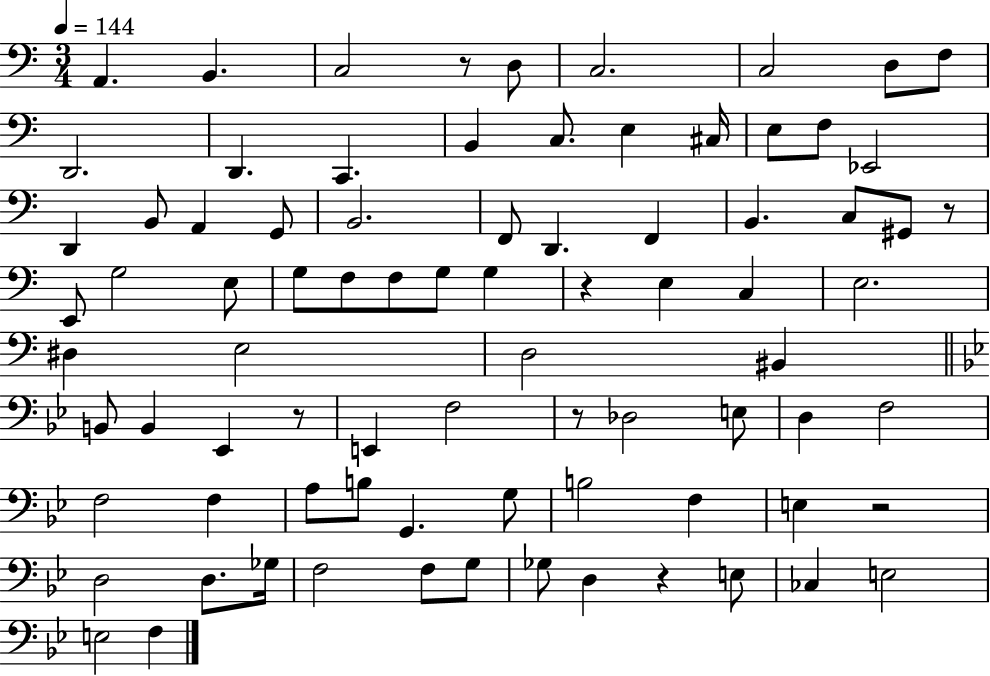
{
  \clef bass
  \numericTimeSignature
  \time 3/4
  \key c \major
  \tempo 4 = 144
  a,4. b,4. | c2 r8 d8 | c2. | c2 d8 f8 | \break d,2. | d,4. c,4. | b,4 c8. e4 cis16 | e8 f8 ees,2 | \break d,4 b,8 a,4 g,8 | b,2. | f,8 d,4. f,4 | b,4. c8 gis,8 r8 | \break e,8 g2 e8 | g8 f8 f8 g8 g4 | r4 e4 c4 | e2. | \break dis4 e2 | d2 bis,4 | \bar "||" \break \key g \minor b,8 b,4 ees,4 r8 | e,4 f2 | r8 des2 e8 | d4 f2 | \break f2 f4 | a8 b8 g,4. g8 | b2 f4 | e4 r2 | \break d2 d8. ges16 | f2 f8 g8 | ges8 d4 r4 e8 | ces4 e2 | \break e2 f4 | \bar "|."
}